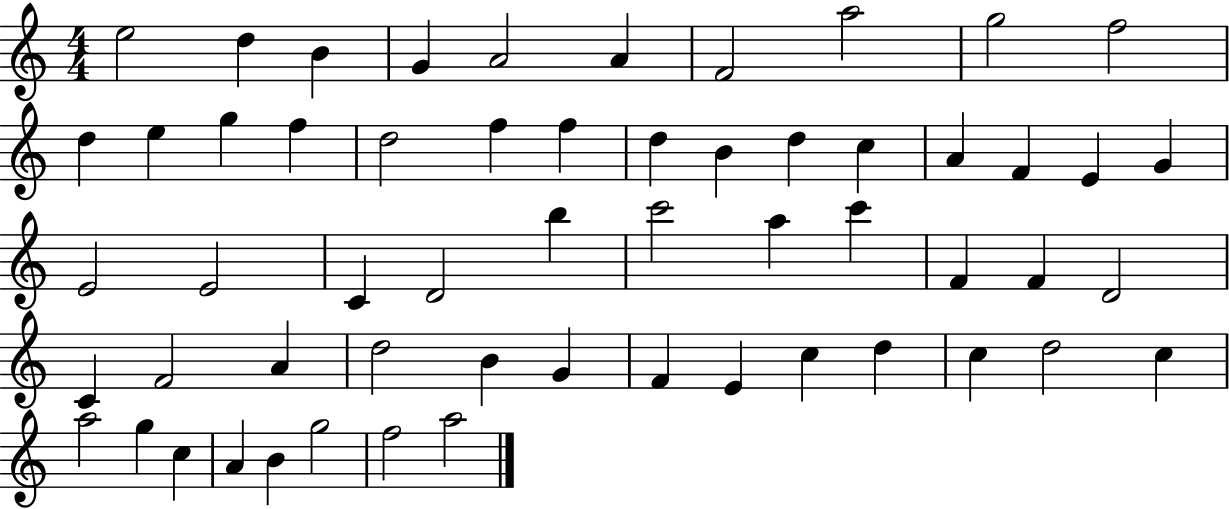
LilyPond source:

{
  \clef treble
  \numericTimeSignature
  \time 4/4
  \key c \major
  e''2 d''4 b'4 | g'4 a'2 a'4 | f'2 a''2 | g''2 f''2 | \break d''4 e''4 g''4 f''4 | d''2 f''4 f''4 | d''4 b'4 d''4 c''4 | a'4 f'4 e'4 g'4 | \break e'2 e'2 | c'4 d'2 b''4 | c'''2 a''4 c'''4 | f'4 f'4 d'2 | \break c'4 f'2 a'4 | d''2 b'4 g'4 | f'4 e'4 c''4 d''4 | c''4 d''2 c''4 | \break a''2 g''4 c''4 | a'4 b'4 g''2 | f''2 a''2 | \bar "|."
}